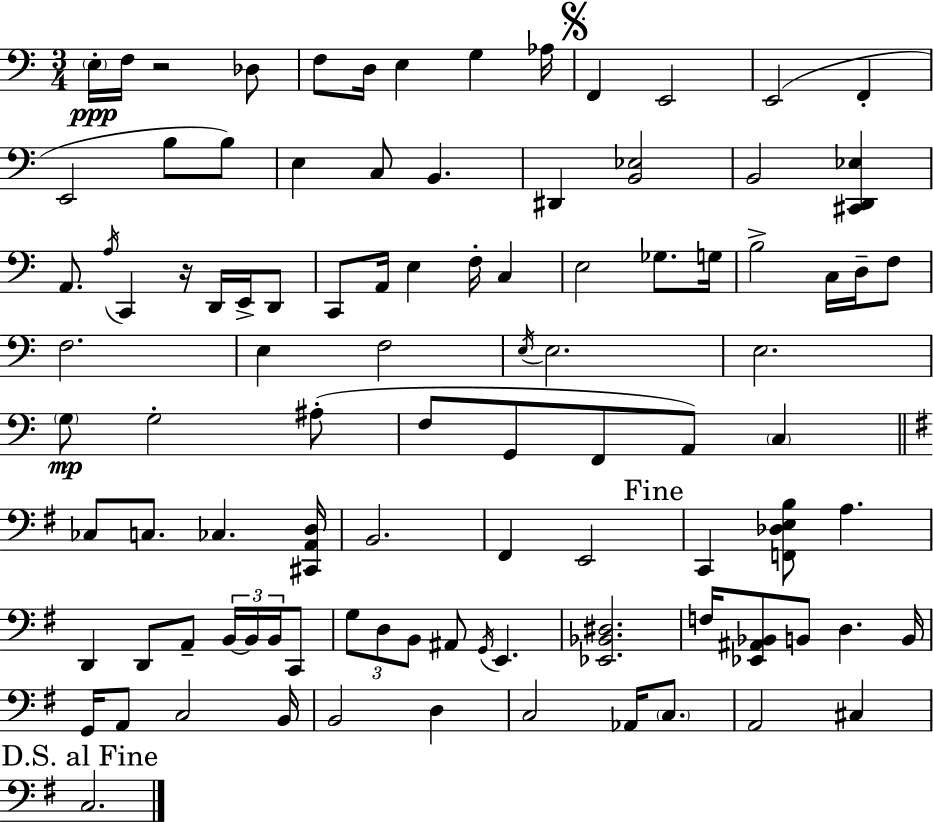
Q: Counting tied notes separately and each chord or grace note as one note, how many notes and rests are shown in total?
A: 97